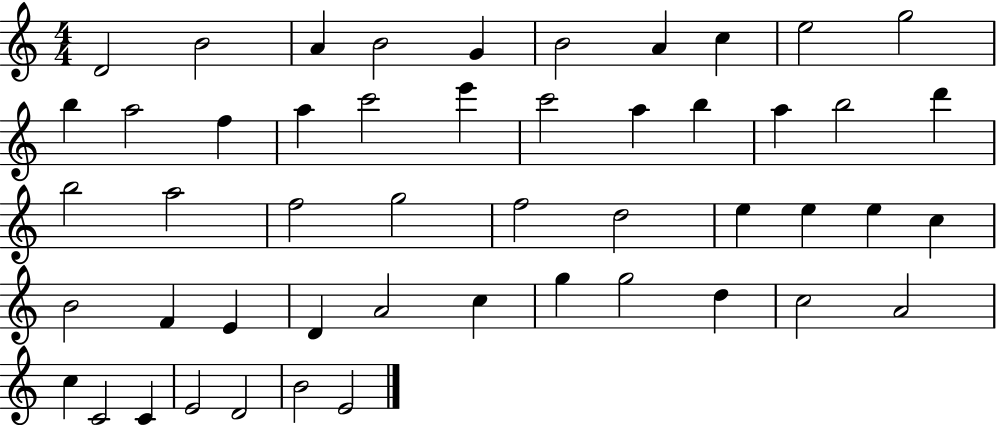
D4/h B4/h A4/q B4/h G4/q B4/h A4/q C5/q E5/h G5/h B5/q A5/h F5/q A5/q C6/h E6/q C6/h A5/q B5/q A5/q B5/h D6/q B5/h A5/h F5/h G5/h F5/h D5/h E5/q E5/q E5/q C5/q B4/h F4/q E4/q D4/q A4/h C5/q G5/q G5/h D5/q C5/h A4/h C5/q C4/h C4/q E4/h D4/h B4/h E4/h